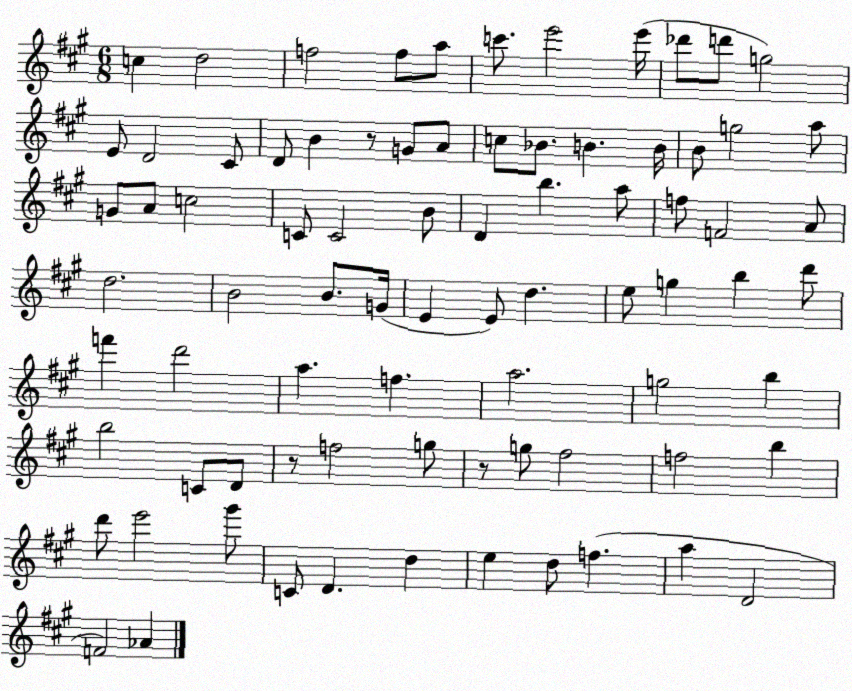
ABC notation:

X:1
T:
M:6/8
L:1/8
K:A
=c2 d4 | =f4 =f a | =c'3/2 e'4 (e'/2 | _d' =d' =g4) |
E D4 C | D B2 z =G A | =c _B3/2 =B3 =B/2 | B =g4 a |
=G A =c4 | =C =C4 B | D2 b3 a | =f =F4 A |
d6 | B4 B3/2 (=G/2 | E2 E) d3 | e =g2 b2 d' |
=f'2 d'4 | a3 =f3 | a6 | =g4 b2 |
b4 =C D | z =f4 =g | z =g f4 | =f4 b2 |
d' e'4 g' | =C D3 d2 | e2 d (=f3 | a2 D4 |
=F4) _A2 |]